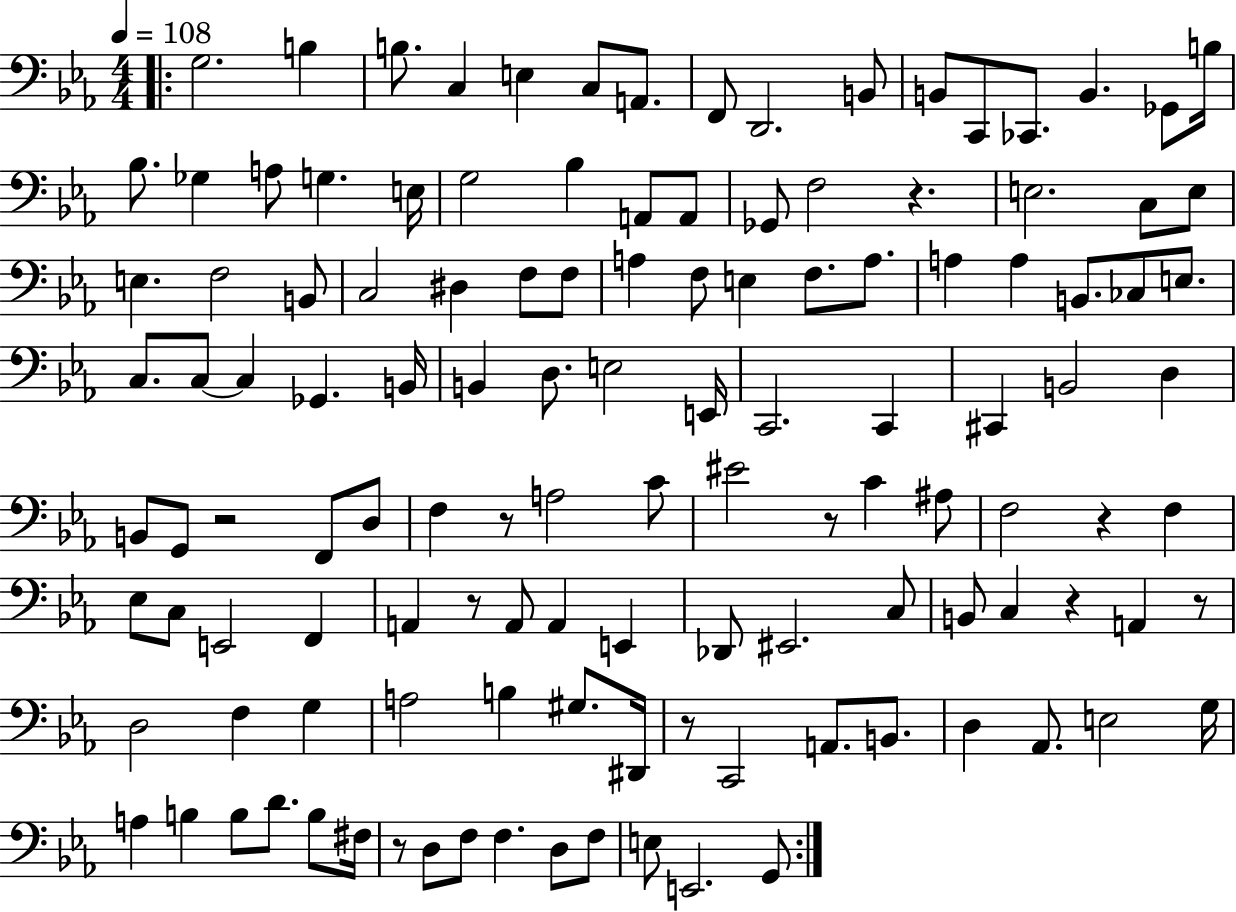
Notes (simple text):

G3/h. B3/q B3/e. C3/q E3/q C3/e A2/e. F2/e D2/h. B2/e B2/e C2/e Cb2/e. B2/q. Gb2/e B3/s Bb3/e. Gb3/q A3/e G3/q. E3/s G3/h Bb3/q A2/e A2/e Gb2/e F3/h R/q. E3/h. C3/e E3/e E3/q. F3/h B2/e C3/h D#3/q F3/e F3/e A3/q F3/e E3/q F3/e. A3/e. A3/q A3/q B2/e. Cb3/e E3/e. C3/e. C3/e C3/q Gb2/q. B2/s B2/q D3/e. E3/h E2/s C2/h. C2/q C#2/q B2/h D3/q B2/e G2/e R/h F2/e D3/e F3/q R/e A3/h C4/e E#4/h R/e C4/q A#3/e F3/h R/q F3/q Eb3/e C3/e E2/h F2/q A2/q R/e A2/e A2/q E2/q Db2/e E#2/h. C3/e B2/e C3/q R/q A2/q R/e D3/h F3/q G3/q A3/h B3/q G#3/e. D#2/s R/e C2/h A2/e. B2/e. D3/q Ab2/e. E3/h G3/s A3/q B3/q B3/e D4/e. B3/e F#3/s R/e D3/e F3/e F3/q. D3/e F3/e E3/e E2/h. G2/e